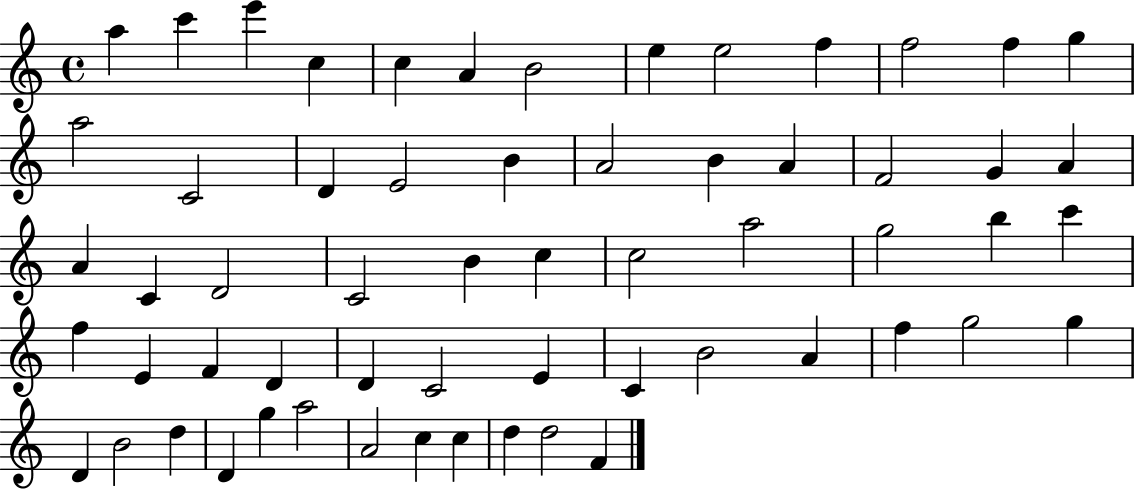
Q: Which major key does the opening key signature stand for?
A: C major